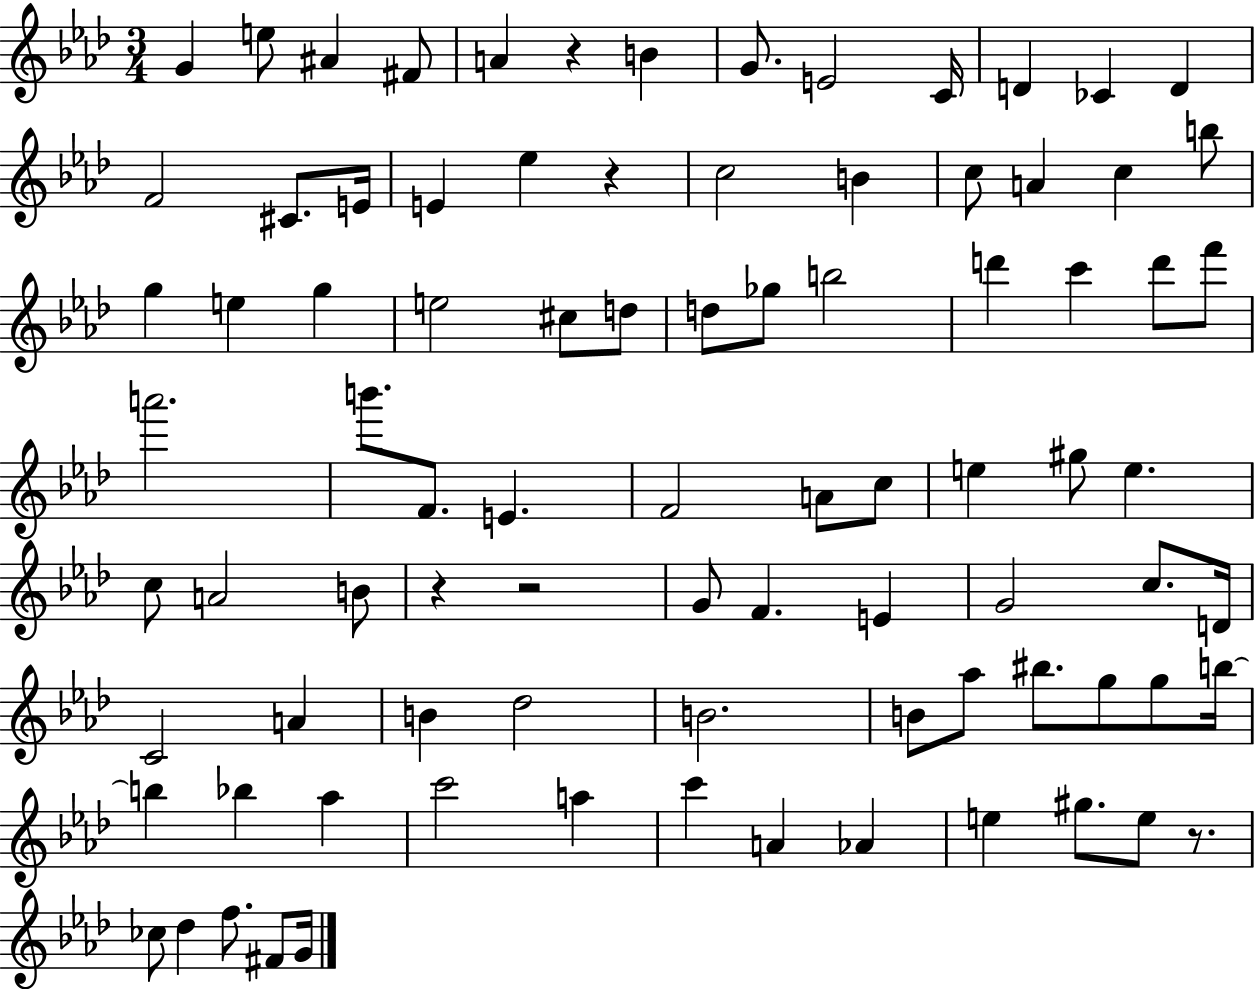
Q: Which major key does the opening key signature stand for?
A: Ab major